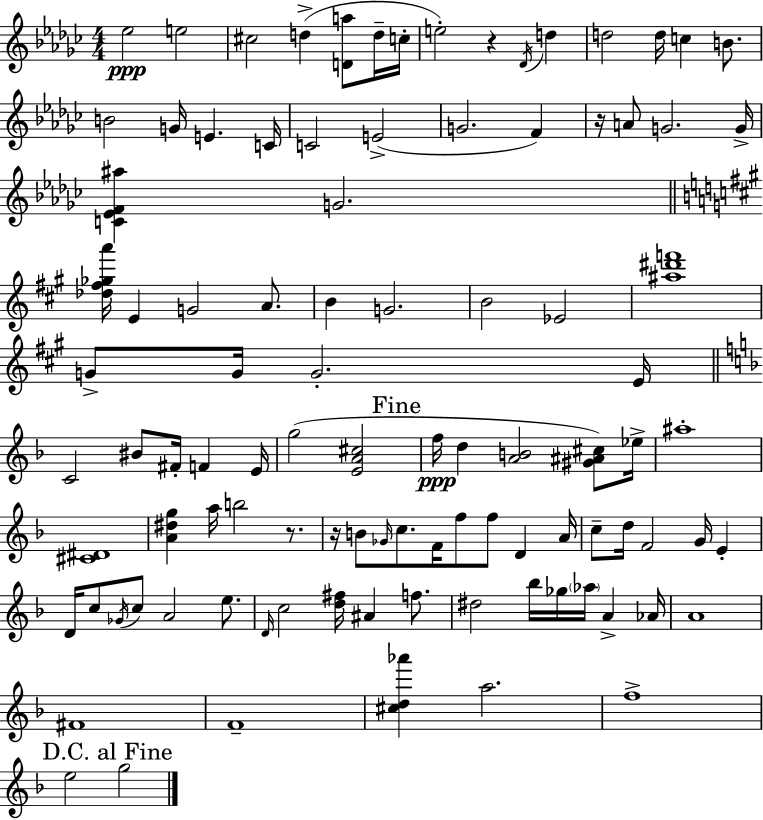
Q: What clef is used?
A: treble